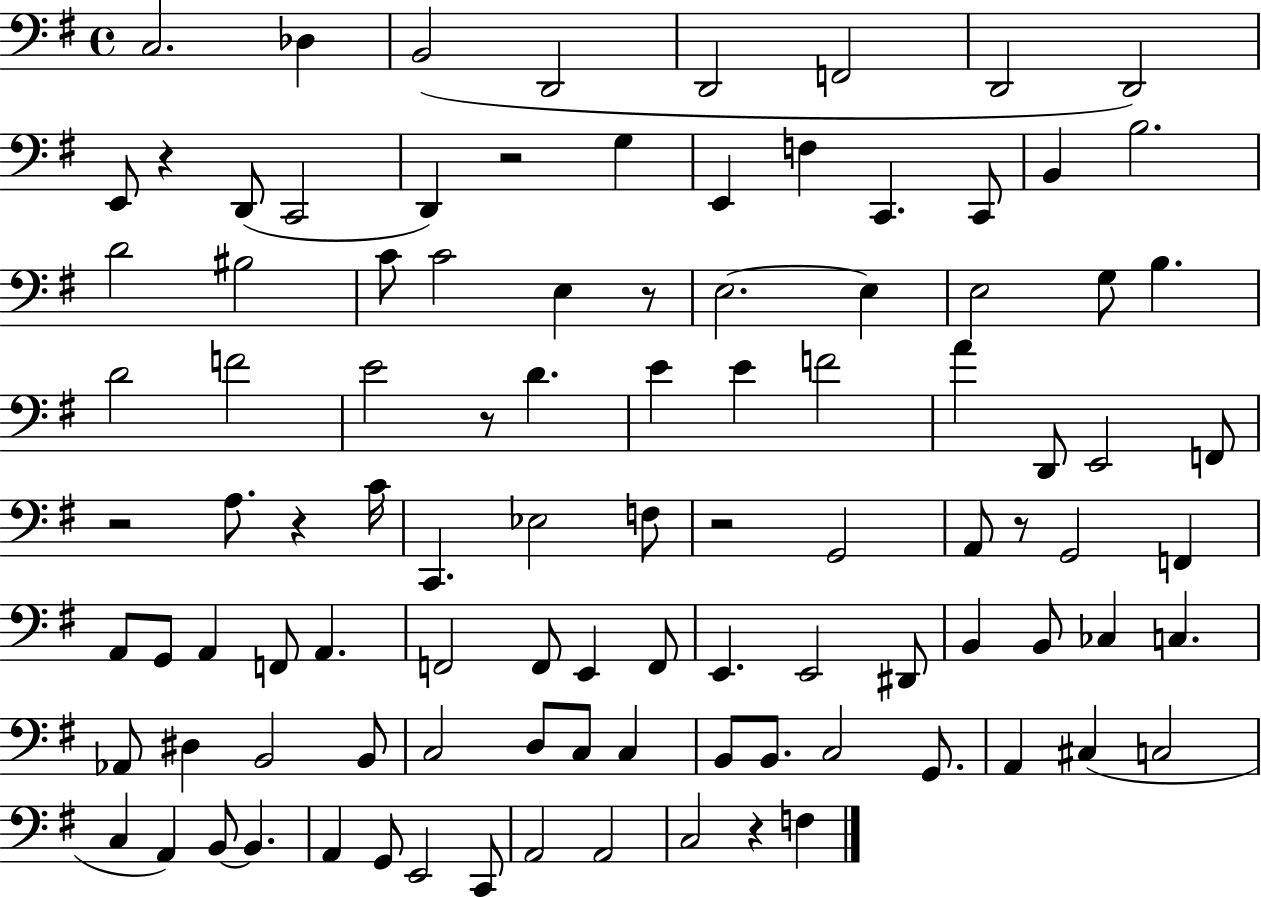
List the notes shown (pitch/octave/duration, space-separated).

C3/h. Db3/q B2/h D2/h D2/h F2/h D2/h D2/h E2/e R/q D2/e C2/h D2/q R/h G3/q E2/q F3/q C2/q. C2/e B2/q B3/h. D4/h B#3/h C4/e C4/h E3/q R/e E3/h. E3/q E3/h G3/e B3/q. D4/h F4/h E4/h R/e D4/q. E4/q E4/q F4/h A4/q D2/e E2/h F2/e R/h A3/e. R/q C4/s C2/q. Eb3/h F3/e R/h G2/h A2/e R/e G2/h F2/q A2/e G2/e A2/q F2/e A2/q. F2/h F2/e E2/q F2/e E2/q. E2/h D#2/e B2/q B2/e Cb3/q C3/q. Ab2/e D#3/q B2/h B2/e C3/h D3/e C3/e C3/q B2/e B2/e. C3/h G2/e. A2/q C#3/q C3/h C3/q A2/q B2/e B2/q. A2/q G2/e E2/h C2/e A2/h A2/h C3/h R/q F3/q